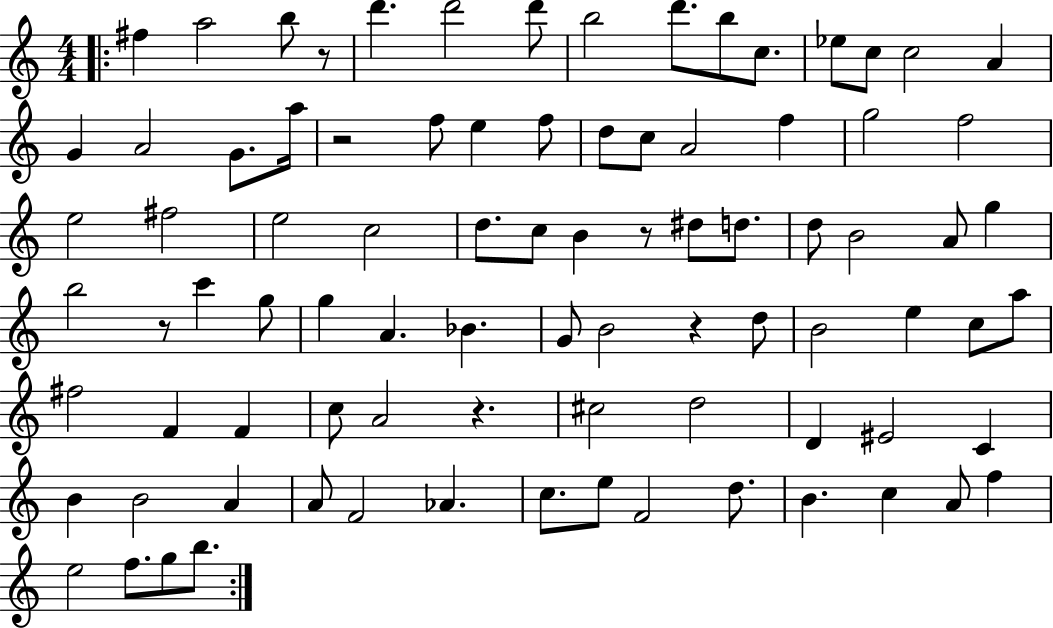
F#5/q A5/h B5/e R/e D6/q. D6/h D6/e B5/h D6/e. B5/e C5/e. Eb5/e C5/e C5/h A4/q G4/q A4/h G4/e. A5/s R/h F5/e E5/q F5/e D5/e C5/e A4/h F5/q G5/h F5/h E5/h F#5/h E5/h C5/h D5/e. C5/e B4/q R/e D#5/e D5/e. D5/e B4/h A4/e G5/q B5/h R/e C6/q G5/e G5/q A4/q. Bb4/q. G4/e B4/h R/q D5/e B4/h E5/q C5/e A5/e F#5/h F4/q F4/q C5/e A4/h R/q. C#5/h D5/h D4/q E#4/h C4/q B4/q B4/h A4/q A4/e F4/h Ab4/q. C5/e. E5/e F4/h D5/e. B4/q. C5/q A4/e F5/q E5/h F5/e. G5/e B5/e.